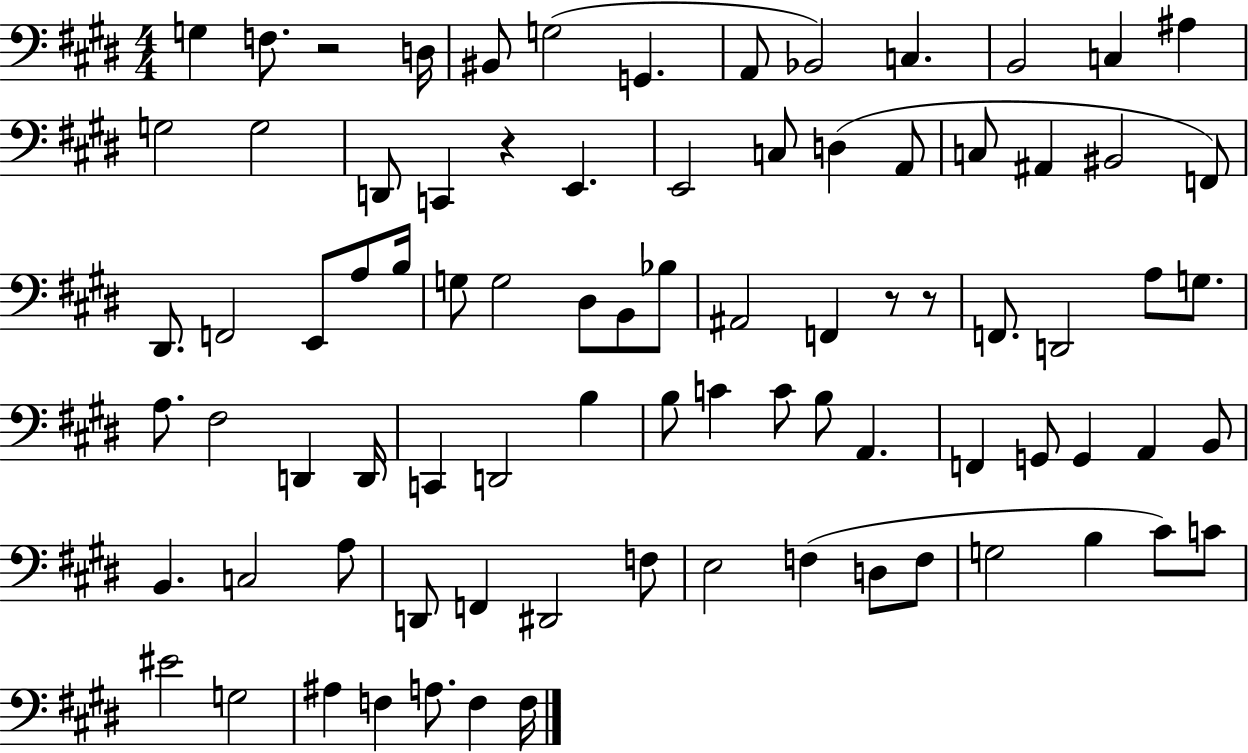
G3/q F3/e. R/h D3/s B#2/e G3/h G2/q. A2/e Bb2/h C3/q. B2/h C3/q A#3/q G3/h G3/h D2/e C2/q R/q E2/q. E2/h C3/e D3/q A2/e C3/e A#2/q B#2/h F2/e D#2/e. F2/h E2/e A3/e B3/s G3/e G3/h D#3/e B2/e Bb3/e A#2/h F2/q R/e R/e F2/e. D2/h A3/e G3/e. A3/e. F#3/h D2/q D2/s C2/q D2/h B3/q B3/e C4/q C4/e B3/e A2/q. F2/q G2/e G2/q A2/q B2/e B2/q. C3/h A3/e D2/e F2/q D#2/h F3/e E3/h F3/q D3/e F3/e G3/h B3/q C#4/e C4/e E#4/h G3/h A#3/q F3/q A3/e. F3/q F3/s